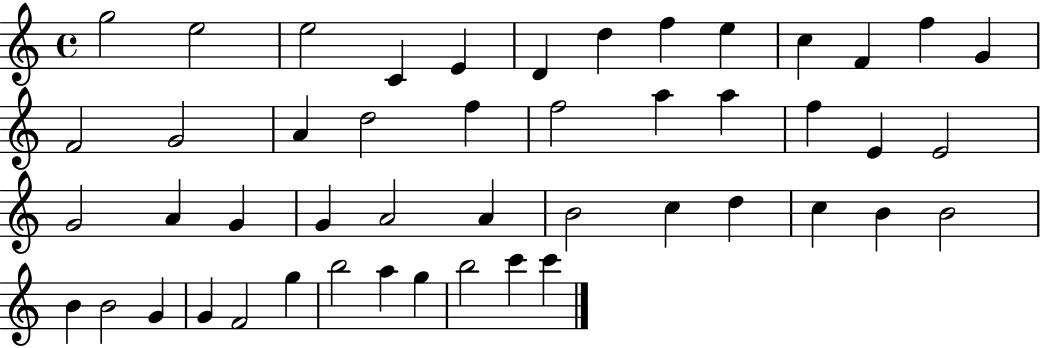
X:1
T:
M:C
L:1/8
K:C
g4 e4 | e4 C2 E2 | D2 d2 f2 e2 | c2 F2 f2 G2 |
F4 G4 | A2 d4 f2 | f4 a2 a2 | f2 E2 E4 |
G4 A2 G2 | G2 A4 A2 | B4 c2 d2 | c2 B2 B4 |
B2 B4 G2 | G2 F4 g2 | b4 a2 g2 | b4 c'2 c'2 |]